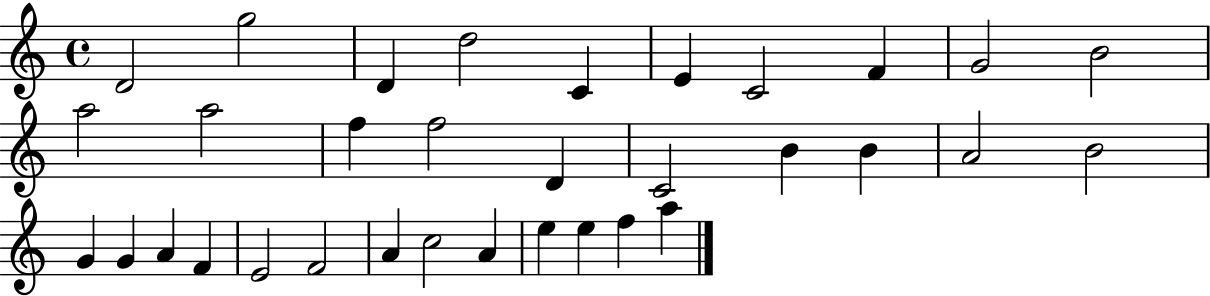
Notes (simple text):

D4/h G5/h D4/q D5/h C4/q E4/q C4/h F4/q G4/h B4/h A5/h A5/h F5/q F5/h D4/q C4/h B4/q B4/q A4/h B4/h G4/q G4/q A4/q F4/q E4/h F4/h A4/q C5/h A4/q E5/q E5/q F5/q A5/q